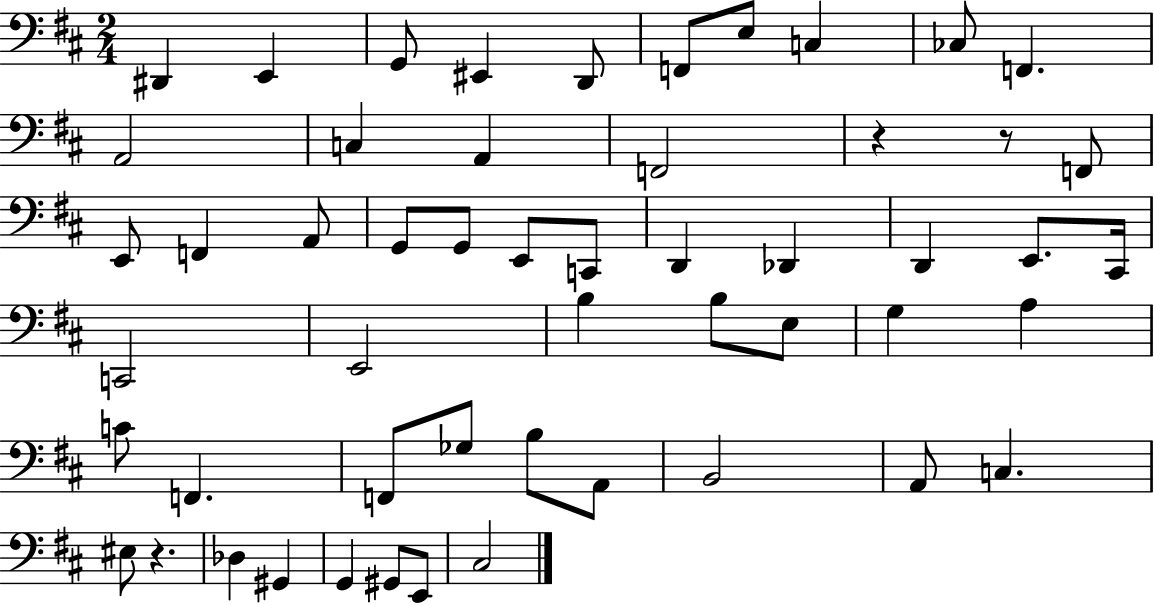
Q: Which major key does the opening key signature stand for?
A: D major